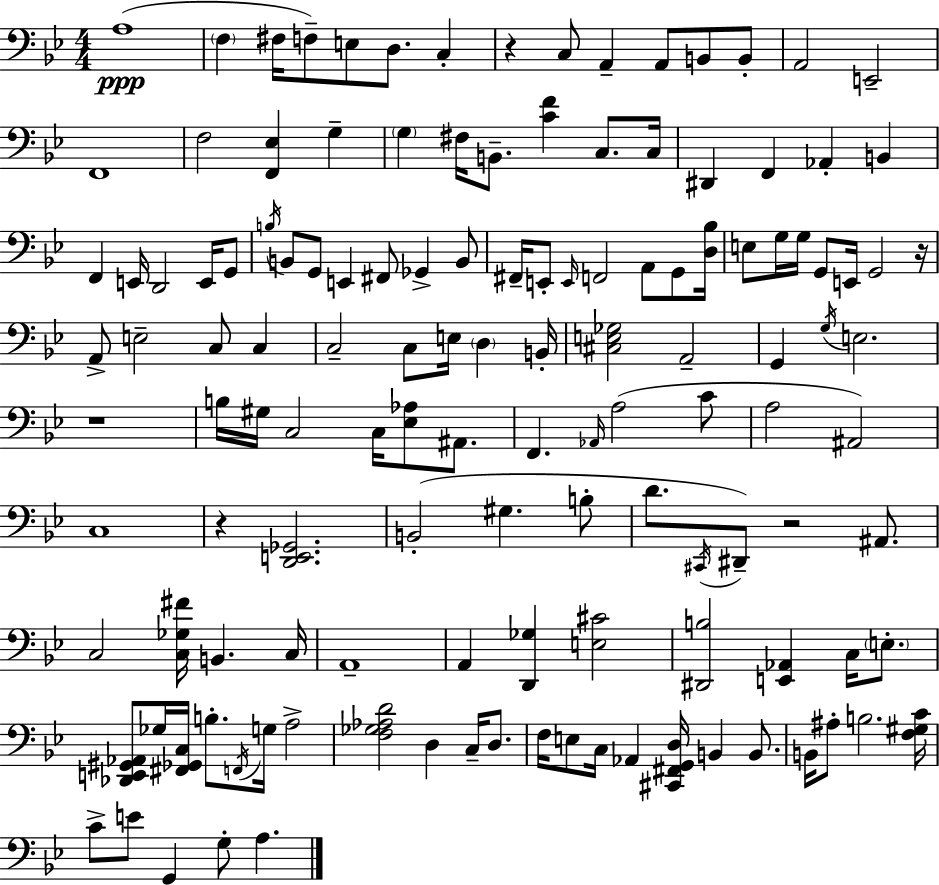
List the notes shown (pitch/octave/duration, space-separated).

A3/w F3/q F#3/s F3/e E3/e D3/e. C3/q R/q C3/e A2/q A2/e B2/e B2/e A2/h E2/h F2/w F3/h [F2,Eb3]/q G3/q G3/q F#3/s B2/e. [C4,F4]/q C3/e. C3/s D#2/q F2/q Ab2/q B2/q F2/q E2/s D2/h E2/s G2/e {B3/s} B2/e G2/e E2/q F#2/e Gb2/q B2/e F#2/s E2/e {E2/s} F2/h A2/e G2/e [D3,Bb3]/s E3/e G3/s G3/s G2/e E2/s G2/h R/s A2/e E3/h C3/e C3/q C3/h C3/e E3/s D3/q B2/s [C#3,E3,Gb3]/h A2/h G2/q {G3/s} E3/h. R/w B3/s G#3/s C3/h C3/s [Eb3,Ab3]/e A#2/e. F2/q. {Ab2/s} A3/h C4/e A3/h A#2/h C3/w R/q [D2,E2,Gb2]/h. B2/h G#3/q. B3/e D4/e. {C#2/s} D#2/e R/h A#2/e. C3/h [C3,Gb3,F#4]/s B2/q. C3/s A2/w A2/q [D2,Gb3]/q [E3,C#4]/h [D#2,B3]/h [E2,Ab2]/q C3/s E3/e. [Db2,E2,G#2,Ab2]/e Gb3/s [F#2,Gb2,C3]/s B3/e. {F2/s} G3/s A3/h [F3,Gb3,Ab3,D4]/h D3/q C3/s D3/e. F3/s E3/e C3/s Ab2/q [C#2,F#2,G2,D3]/s B2/q B2/e. B2/s A#3/e B3/h. [F3,G#3,C4]/s C4/e E4/e G2/q G3/e A3/q.